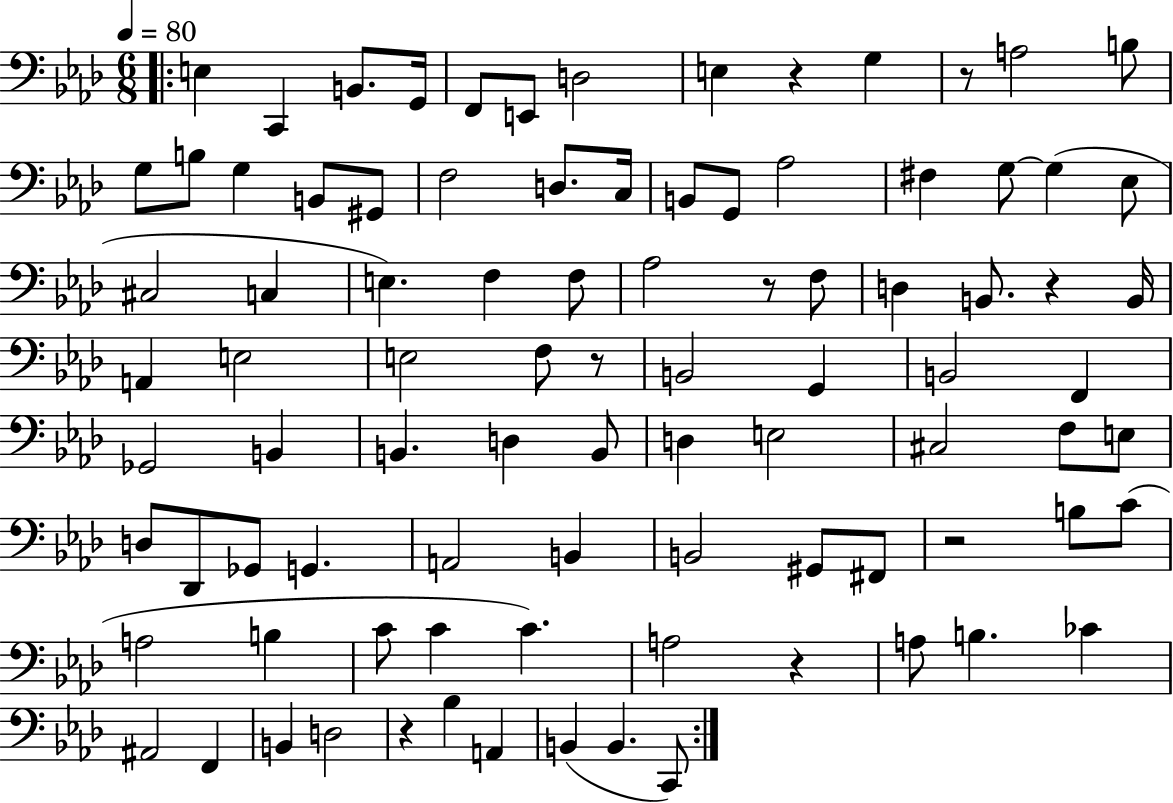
E3/q C2/q B2/e. G2/s F2/e E2/e D3/h E3/q R/q G3/q R/e A3/h B3/e G3/e B3/e G3/q B2/e G#2/e F3/h D3/e. C3/s B2/e G2/e Ab3/h F#3/q G3/e G3/q Eb3/e C#3/h C3/q E3/q. F3/q F3/e Ab3/h R/e F3/e D3/q B2/e. R/q B2/s A2/q E3/h E3/h F3/e R/e B2/h G2/q B2/h F2/q Gb2/h B2/q B2/q. D3/q B2/e D3/q E3/h C#3/h F3/e E3/e D3/e Db2/e Gb2/e G2/q. A2/h B2/q B2/h G#2/e F#2/e R/h B3/e C4/e A3/h B3/q C4/e C4/q C4/q. A3/h R/q A3/e B3/q. Cb4/q A#2/h F2/q B2/q D3/h R/q Bb3/q A2/q B2/q B2/q. C2/e